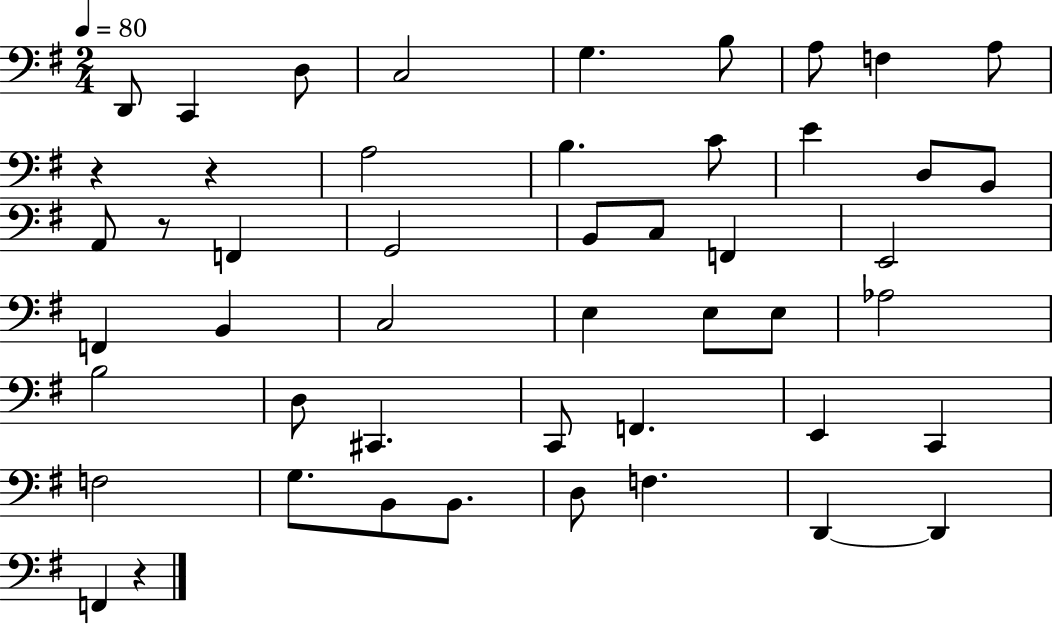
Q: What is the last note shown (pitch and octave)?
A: F2